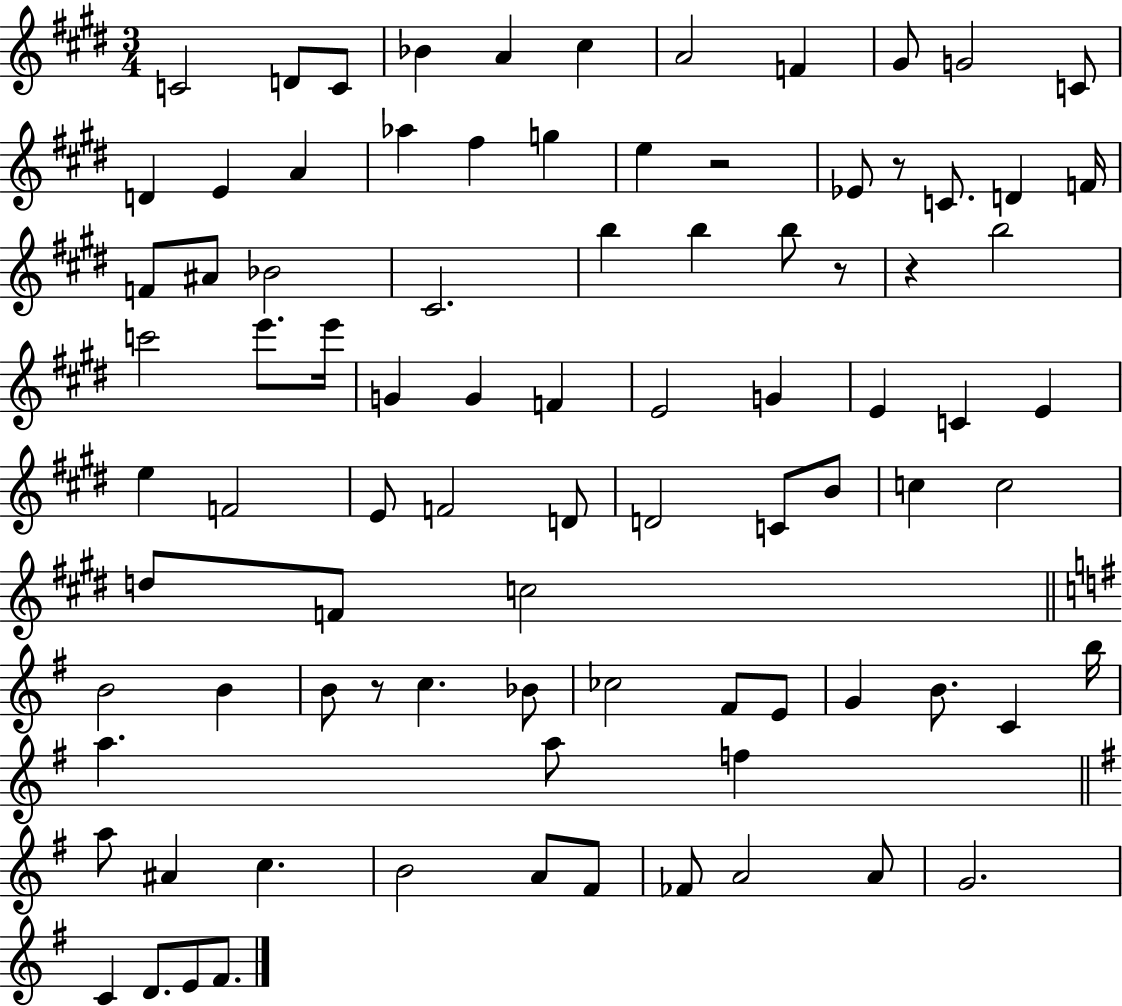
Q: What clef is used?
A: treble